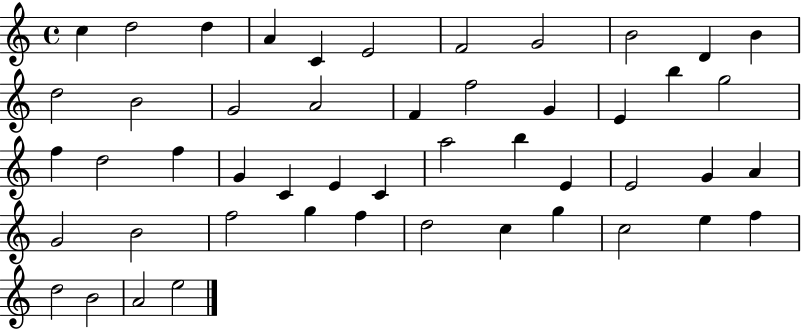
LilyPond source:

{
  \clef treble
  \time 4/4
  \defaultTimeSignature
  \key c \major
  c''4 d''2 d''4 | a'4 c'4 e'2 | f'2 g'2 | b'2 d'4 b'4 | \break d''2 b'2 | g'2 a'2 | f'4 f''2 g'4 | e'4 b''4 g''2 | \break f''4 d''2 f''4 | g'4 c'4 e'4 c'4 | a''2 b''4 e'4 | e'2 g'4 a'4 | \break g'2 b'2 | f''2 g''4 f''4 | d''2 c''4 g''4 | c''2 e''4 f''4 | \break d''2 b'2 | a'2 e''2 | \bar "|."
}